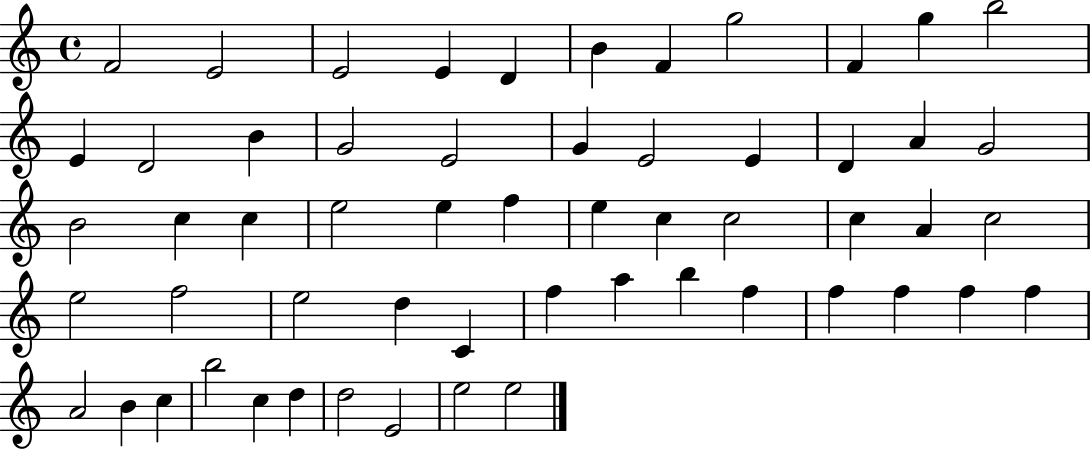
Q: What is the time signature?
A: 4/4